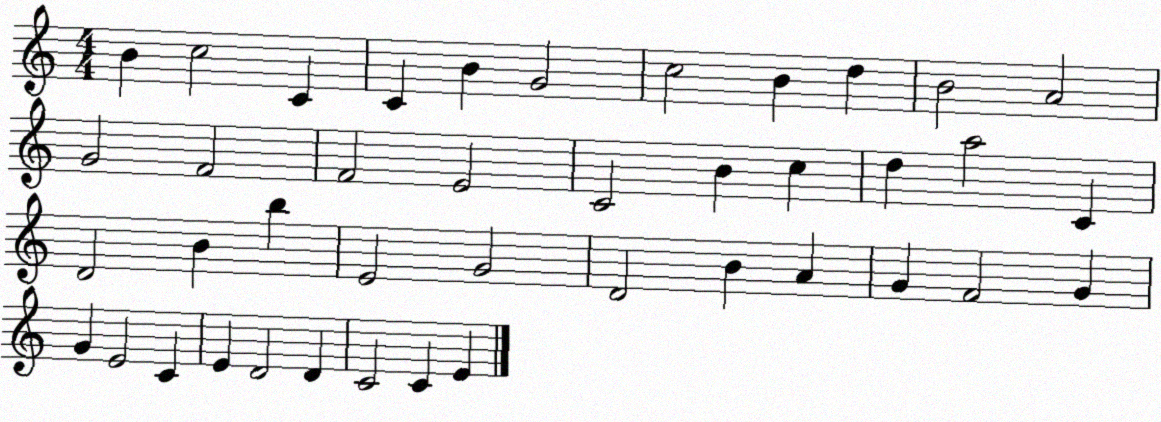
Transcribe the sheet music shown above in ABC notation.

X:1
T:
M:4/4
L:1/8
K:C
B2 c4 C2 | C2 B2 G4 | c4 B2 d2 | B4 A4 |
G4 F4 | F4 E4 | C4 B2 c2 | d2 a4 C2 |
D4 B2 b2 | E4 G4 | D4 B2 A2 | G2 F4 G2 |
G2 E4 C2 | E2 D4 D2 | C4 C2 E2 |]